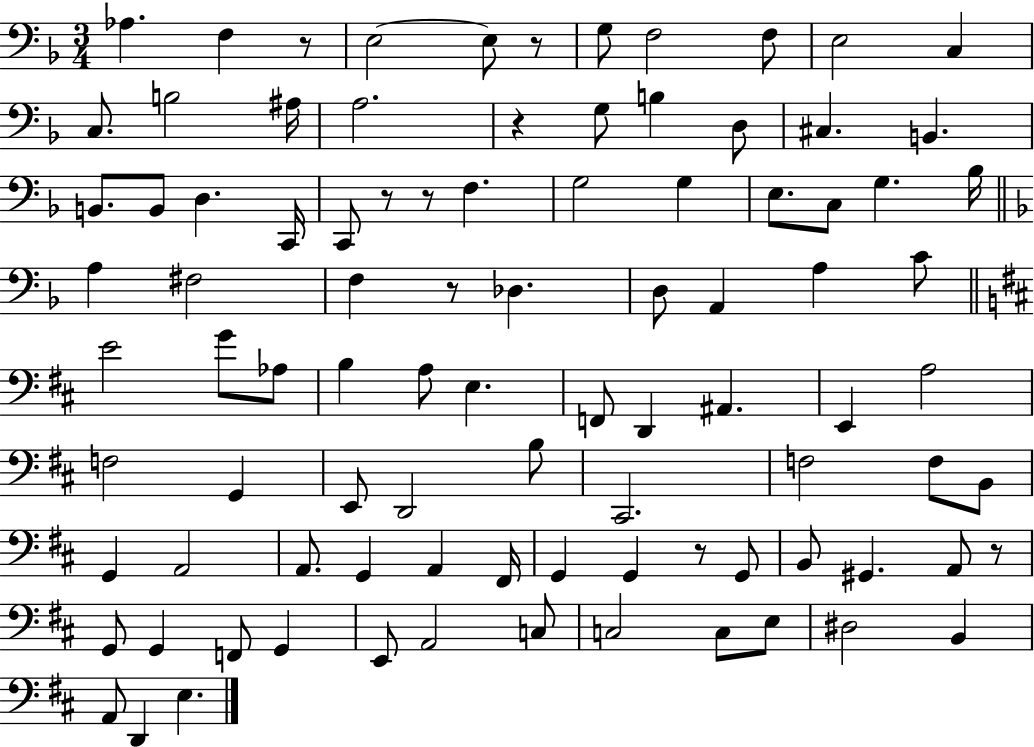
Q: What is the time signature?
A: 3/4